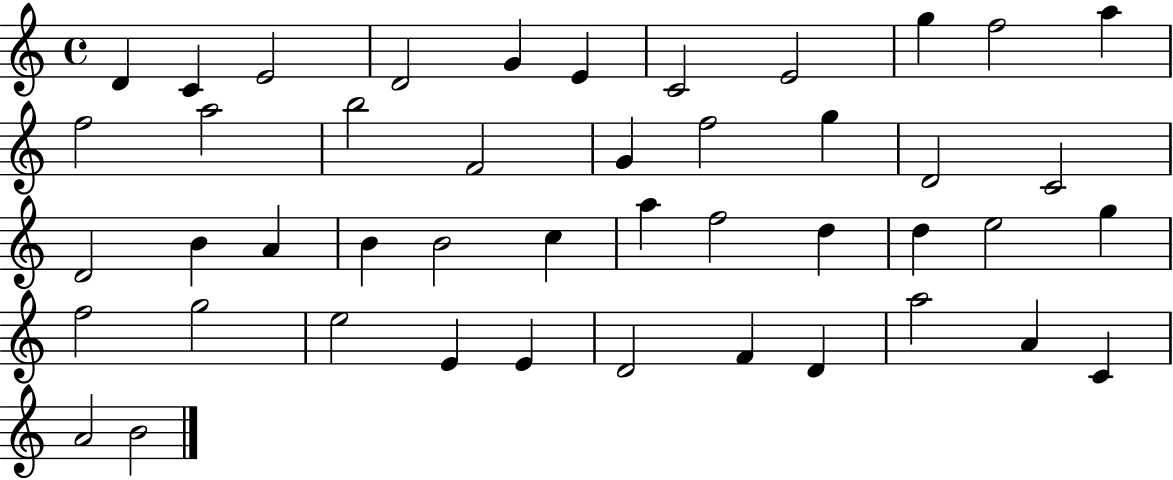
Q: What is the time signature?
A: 4/4